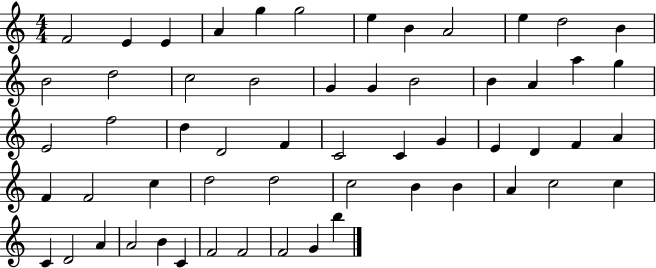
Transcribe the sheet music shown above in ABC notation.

X:1
T:
M:4/4
L:1/8
K:C
F4 E2 E2 | A2 g2 g4 | e2 B2 A4 | e2 d4 B2 |
B4 d4 | c4 B4 | G2 G2 B4 | B2 A2 a2 g2 |
E4 f4 | d2 D4 F2 | C4 C2 G2 | E2 D2 F2 A2 |
F2 F4 c2 | d4 d4 | c4 B2 B2 | A2 c4 c2 |
C2 D4 A2 | A4 B2 C2 | F4 F4 | F4 G2 b2 |]